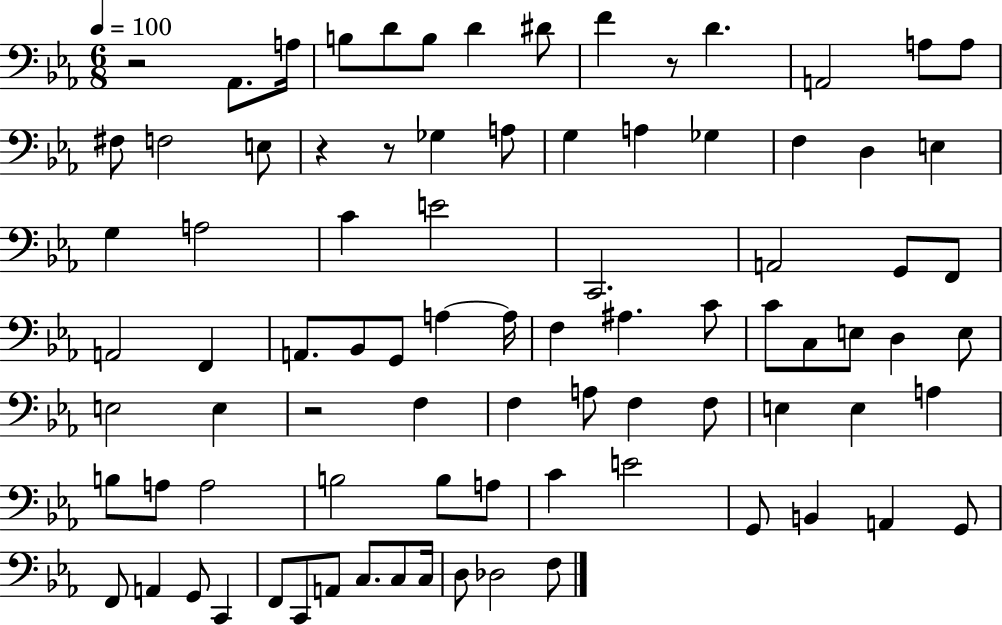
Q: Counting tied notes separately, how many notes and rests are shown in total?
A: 86